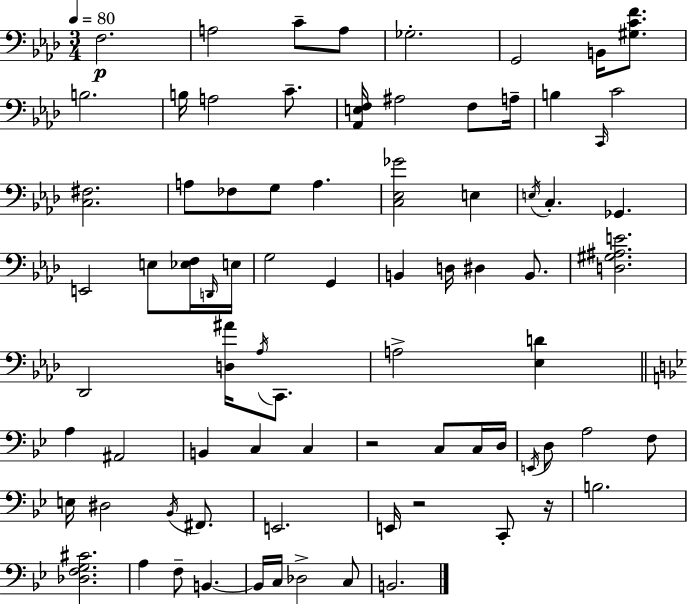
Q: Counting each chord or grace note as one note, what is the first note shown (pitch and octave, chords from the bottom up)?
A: F3